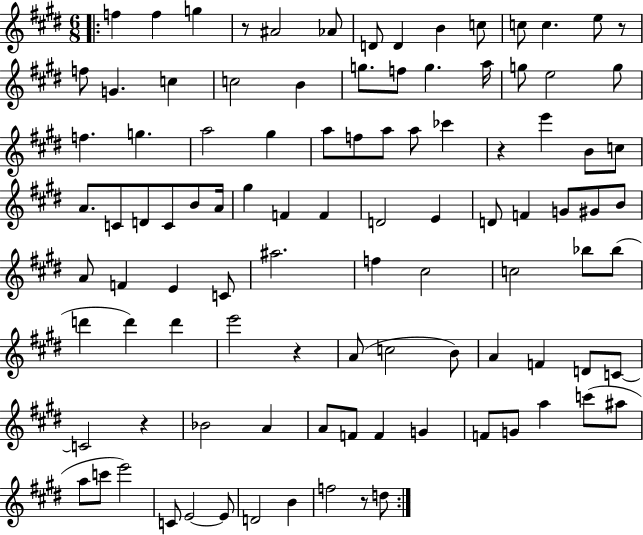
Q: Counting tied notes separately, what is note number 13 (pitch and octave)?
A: F5